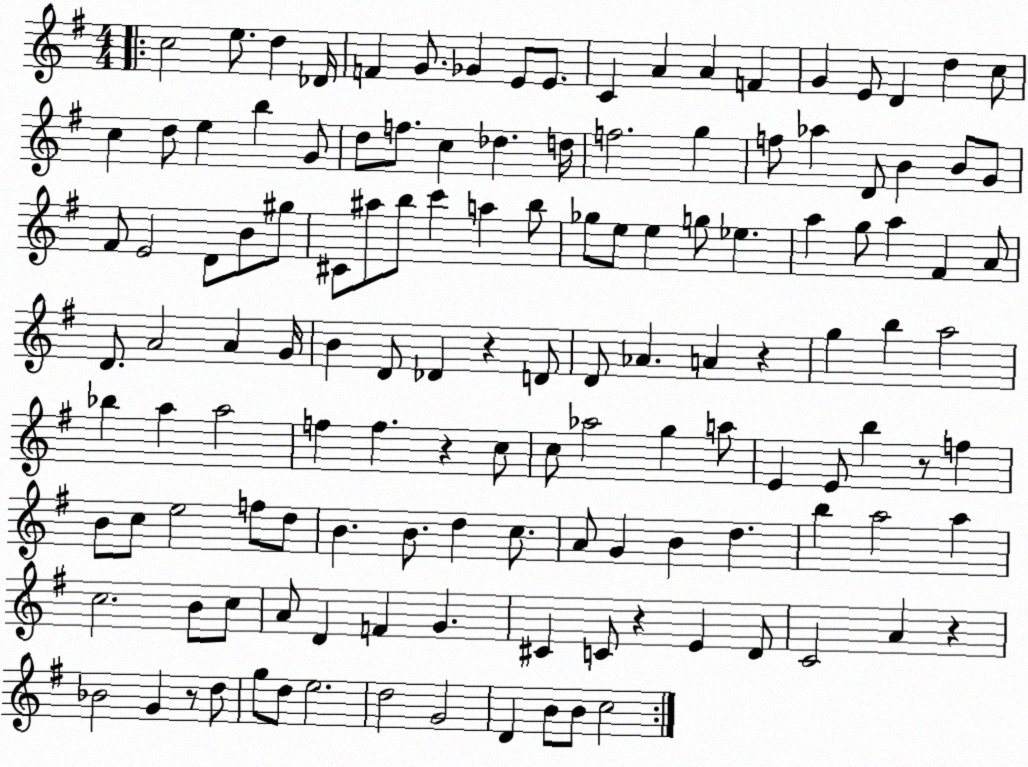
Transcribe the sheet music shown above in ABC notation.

X:1
T:
M:4/4
L:1/8
K:G
|: c4 e3/2 d2 _D/2 | =F2 G3/2 _G2 E E3/2 | C2 A2 A2 =F2 | G2 E D2 d2 c |
c2 d e2 b2 G | d =f3/2 c2 _d3 =d/2 | =f6 g2 | =f _a2 D B2 B G |
F E4 D B ^g | ^C ^a b =c'2 =a2 b | _g e e2 =g _e3 | a2 g a2 F2 A |
D3/2 A4 A2 G/2 | B2 D _D2 z2 =D | D _A3 =A2 z2 | g2 b2 a4 |
_b2 a2 a4 | =f2 =f3 z2 c | c _a4 g2 =a | E2 E b2 z =f2 |
B c e4 =f d | B3 B3/2 d2 c3/2 | A G2 B2 d3 | b2 a4 a2 |
c6 B c | A D2 =F2 G3 | ^C2 =C z2 E2 D | C4 A2 z2 |
_B4 G2 z d | g d e6 | d4 G4 | D2 B B c4 :|